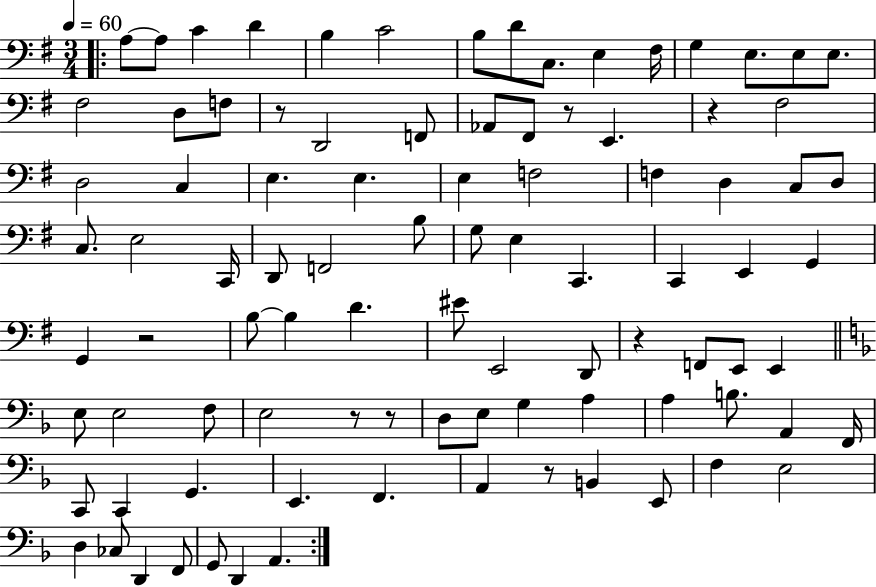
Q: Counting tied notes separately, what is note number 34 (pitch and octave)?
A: D3